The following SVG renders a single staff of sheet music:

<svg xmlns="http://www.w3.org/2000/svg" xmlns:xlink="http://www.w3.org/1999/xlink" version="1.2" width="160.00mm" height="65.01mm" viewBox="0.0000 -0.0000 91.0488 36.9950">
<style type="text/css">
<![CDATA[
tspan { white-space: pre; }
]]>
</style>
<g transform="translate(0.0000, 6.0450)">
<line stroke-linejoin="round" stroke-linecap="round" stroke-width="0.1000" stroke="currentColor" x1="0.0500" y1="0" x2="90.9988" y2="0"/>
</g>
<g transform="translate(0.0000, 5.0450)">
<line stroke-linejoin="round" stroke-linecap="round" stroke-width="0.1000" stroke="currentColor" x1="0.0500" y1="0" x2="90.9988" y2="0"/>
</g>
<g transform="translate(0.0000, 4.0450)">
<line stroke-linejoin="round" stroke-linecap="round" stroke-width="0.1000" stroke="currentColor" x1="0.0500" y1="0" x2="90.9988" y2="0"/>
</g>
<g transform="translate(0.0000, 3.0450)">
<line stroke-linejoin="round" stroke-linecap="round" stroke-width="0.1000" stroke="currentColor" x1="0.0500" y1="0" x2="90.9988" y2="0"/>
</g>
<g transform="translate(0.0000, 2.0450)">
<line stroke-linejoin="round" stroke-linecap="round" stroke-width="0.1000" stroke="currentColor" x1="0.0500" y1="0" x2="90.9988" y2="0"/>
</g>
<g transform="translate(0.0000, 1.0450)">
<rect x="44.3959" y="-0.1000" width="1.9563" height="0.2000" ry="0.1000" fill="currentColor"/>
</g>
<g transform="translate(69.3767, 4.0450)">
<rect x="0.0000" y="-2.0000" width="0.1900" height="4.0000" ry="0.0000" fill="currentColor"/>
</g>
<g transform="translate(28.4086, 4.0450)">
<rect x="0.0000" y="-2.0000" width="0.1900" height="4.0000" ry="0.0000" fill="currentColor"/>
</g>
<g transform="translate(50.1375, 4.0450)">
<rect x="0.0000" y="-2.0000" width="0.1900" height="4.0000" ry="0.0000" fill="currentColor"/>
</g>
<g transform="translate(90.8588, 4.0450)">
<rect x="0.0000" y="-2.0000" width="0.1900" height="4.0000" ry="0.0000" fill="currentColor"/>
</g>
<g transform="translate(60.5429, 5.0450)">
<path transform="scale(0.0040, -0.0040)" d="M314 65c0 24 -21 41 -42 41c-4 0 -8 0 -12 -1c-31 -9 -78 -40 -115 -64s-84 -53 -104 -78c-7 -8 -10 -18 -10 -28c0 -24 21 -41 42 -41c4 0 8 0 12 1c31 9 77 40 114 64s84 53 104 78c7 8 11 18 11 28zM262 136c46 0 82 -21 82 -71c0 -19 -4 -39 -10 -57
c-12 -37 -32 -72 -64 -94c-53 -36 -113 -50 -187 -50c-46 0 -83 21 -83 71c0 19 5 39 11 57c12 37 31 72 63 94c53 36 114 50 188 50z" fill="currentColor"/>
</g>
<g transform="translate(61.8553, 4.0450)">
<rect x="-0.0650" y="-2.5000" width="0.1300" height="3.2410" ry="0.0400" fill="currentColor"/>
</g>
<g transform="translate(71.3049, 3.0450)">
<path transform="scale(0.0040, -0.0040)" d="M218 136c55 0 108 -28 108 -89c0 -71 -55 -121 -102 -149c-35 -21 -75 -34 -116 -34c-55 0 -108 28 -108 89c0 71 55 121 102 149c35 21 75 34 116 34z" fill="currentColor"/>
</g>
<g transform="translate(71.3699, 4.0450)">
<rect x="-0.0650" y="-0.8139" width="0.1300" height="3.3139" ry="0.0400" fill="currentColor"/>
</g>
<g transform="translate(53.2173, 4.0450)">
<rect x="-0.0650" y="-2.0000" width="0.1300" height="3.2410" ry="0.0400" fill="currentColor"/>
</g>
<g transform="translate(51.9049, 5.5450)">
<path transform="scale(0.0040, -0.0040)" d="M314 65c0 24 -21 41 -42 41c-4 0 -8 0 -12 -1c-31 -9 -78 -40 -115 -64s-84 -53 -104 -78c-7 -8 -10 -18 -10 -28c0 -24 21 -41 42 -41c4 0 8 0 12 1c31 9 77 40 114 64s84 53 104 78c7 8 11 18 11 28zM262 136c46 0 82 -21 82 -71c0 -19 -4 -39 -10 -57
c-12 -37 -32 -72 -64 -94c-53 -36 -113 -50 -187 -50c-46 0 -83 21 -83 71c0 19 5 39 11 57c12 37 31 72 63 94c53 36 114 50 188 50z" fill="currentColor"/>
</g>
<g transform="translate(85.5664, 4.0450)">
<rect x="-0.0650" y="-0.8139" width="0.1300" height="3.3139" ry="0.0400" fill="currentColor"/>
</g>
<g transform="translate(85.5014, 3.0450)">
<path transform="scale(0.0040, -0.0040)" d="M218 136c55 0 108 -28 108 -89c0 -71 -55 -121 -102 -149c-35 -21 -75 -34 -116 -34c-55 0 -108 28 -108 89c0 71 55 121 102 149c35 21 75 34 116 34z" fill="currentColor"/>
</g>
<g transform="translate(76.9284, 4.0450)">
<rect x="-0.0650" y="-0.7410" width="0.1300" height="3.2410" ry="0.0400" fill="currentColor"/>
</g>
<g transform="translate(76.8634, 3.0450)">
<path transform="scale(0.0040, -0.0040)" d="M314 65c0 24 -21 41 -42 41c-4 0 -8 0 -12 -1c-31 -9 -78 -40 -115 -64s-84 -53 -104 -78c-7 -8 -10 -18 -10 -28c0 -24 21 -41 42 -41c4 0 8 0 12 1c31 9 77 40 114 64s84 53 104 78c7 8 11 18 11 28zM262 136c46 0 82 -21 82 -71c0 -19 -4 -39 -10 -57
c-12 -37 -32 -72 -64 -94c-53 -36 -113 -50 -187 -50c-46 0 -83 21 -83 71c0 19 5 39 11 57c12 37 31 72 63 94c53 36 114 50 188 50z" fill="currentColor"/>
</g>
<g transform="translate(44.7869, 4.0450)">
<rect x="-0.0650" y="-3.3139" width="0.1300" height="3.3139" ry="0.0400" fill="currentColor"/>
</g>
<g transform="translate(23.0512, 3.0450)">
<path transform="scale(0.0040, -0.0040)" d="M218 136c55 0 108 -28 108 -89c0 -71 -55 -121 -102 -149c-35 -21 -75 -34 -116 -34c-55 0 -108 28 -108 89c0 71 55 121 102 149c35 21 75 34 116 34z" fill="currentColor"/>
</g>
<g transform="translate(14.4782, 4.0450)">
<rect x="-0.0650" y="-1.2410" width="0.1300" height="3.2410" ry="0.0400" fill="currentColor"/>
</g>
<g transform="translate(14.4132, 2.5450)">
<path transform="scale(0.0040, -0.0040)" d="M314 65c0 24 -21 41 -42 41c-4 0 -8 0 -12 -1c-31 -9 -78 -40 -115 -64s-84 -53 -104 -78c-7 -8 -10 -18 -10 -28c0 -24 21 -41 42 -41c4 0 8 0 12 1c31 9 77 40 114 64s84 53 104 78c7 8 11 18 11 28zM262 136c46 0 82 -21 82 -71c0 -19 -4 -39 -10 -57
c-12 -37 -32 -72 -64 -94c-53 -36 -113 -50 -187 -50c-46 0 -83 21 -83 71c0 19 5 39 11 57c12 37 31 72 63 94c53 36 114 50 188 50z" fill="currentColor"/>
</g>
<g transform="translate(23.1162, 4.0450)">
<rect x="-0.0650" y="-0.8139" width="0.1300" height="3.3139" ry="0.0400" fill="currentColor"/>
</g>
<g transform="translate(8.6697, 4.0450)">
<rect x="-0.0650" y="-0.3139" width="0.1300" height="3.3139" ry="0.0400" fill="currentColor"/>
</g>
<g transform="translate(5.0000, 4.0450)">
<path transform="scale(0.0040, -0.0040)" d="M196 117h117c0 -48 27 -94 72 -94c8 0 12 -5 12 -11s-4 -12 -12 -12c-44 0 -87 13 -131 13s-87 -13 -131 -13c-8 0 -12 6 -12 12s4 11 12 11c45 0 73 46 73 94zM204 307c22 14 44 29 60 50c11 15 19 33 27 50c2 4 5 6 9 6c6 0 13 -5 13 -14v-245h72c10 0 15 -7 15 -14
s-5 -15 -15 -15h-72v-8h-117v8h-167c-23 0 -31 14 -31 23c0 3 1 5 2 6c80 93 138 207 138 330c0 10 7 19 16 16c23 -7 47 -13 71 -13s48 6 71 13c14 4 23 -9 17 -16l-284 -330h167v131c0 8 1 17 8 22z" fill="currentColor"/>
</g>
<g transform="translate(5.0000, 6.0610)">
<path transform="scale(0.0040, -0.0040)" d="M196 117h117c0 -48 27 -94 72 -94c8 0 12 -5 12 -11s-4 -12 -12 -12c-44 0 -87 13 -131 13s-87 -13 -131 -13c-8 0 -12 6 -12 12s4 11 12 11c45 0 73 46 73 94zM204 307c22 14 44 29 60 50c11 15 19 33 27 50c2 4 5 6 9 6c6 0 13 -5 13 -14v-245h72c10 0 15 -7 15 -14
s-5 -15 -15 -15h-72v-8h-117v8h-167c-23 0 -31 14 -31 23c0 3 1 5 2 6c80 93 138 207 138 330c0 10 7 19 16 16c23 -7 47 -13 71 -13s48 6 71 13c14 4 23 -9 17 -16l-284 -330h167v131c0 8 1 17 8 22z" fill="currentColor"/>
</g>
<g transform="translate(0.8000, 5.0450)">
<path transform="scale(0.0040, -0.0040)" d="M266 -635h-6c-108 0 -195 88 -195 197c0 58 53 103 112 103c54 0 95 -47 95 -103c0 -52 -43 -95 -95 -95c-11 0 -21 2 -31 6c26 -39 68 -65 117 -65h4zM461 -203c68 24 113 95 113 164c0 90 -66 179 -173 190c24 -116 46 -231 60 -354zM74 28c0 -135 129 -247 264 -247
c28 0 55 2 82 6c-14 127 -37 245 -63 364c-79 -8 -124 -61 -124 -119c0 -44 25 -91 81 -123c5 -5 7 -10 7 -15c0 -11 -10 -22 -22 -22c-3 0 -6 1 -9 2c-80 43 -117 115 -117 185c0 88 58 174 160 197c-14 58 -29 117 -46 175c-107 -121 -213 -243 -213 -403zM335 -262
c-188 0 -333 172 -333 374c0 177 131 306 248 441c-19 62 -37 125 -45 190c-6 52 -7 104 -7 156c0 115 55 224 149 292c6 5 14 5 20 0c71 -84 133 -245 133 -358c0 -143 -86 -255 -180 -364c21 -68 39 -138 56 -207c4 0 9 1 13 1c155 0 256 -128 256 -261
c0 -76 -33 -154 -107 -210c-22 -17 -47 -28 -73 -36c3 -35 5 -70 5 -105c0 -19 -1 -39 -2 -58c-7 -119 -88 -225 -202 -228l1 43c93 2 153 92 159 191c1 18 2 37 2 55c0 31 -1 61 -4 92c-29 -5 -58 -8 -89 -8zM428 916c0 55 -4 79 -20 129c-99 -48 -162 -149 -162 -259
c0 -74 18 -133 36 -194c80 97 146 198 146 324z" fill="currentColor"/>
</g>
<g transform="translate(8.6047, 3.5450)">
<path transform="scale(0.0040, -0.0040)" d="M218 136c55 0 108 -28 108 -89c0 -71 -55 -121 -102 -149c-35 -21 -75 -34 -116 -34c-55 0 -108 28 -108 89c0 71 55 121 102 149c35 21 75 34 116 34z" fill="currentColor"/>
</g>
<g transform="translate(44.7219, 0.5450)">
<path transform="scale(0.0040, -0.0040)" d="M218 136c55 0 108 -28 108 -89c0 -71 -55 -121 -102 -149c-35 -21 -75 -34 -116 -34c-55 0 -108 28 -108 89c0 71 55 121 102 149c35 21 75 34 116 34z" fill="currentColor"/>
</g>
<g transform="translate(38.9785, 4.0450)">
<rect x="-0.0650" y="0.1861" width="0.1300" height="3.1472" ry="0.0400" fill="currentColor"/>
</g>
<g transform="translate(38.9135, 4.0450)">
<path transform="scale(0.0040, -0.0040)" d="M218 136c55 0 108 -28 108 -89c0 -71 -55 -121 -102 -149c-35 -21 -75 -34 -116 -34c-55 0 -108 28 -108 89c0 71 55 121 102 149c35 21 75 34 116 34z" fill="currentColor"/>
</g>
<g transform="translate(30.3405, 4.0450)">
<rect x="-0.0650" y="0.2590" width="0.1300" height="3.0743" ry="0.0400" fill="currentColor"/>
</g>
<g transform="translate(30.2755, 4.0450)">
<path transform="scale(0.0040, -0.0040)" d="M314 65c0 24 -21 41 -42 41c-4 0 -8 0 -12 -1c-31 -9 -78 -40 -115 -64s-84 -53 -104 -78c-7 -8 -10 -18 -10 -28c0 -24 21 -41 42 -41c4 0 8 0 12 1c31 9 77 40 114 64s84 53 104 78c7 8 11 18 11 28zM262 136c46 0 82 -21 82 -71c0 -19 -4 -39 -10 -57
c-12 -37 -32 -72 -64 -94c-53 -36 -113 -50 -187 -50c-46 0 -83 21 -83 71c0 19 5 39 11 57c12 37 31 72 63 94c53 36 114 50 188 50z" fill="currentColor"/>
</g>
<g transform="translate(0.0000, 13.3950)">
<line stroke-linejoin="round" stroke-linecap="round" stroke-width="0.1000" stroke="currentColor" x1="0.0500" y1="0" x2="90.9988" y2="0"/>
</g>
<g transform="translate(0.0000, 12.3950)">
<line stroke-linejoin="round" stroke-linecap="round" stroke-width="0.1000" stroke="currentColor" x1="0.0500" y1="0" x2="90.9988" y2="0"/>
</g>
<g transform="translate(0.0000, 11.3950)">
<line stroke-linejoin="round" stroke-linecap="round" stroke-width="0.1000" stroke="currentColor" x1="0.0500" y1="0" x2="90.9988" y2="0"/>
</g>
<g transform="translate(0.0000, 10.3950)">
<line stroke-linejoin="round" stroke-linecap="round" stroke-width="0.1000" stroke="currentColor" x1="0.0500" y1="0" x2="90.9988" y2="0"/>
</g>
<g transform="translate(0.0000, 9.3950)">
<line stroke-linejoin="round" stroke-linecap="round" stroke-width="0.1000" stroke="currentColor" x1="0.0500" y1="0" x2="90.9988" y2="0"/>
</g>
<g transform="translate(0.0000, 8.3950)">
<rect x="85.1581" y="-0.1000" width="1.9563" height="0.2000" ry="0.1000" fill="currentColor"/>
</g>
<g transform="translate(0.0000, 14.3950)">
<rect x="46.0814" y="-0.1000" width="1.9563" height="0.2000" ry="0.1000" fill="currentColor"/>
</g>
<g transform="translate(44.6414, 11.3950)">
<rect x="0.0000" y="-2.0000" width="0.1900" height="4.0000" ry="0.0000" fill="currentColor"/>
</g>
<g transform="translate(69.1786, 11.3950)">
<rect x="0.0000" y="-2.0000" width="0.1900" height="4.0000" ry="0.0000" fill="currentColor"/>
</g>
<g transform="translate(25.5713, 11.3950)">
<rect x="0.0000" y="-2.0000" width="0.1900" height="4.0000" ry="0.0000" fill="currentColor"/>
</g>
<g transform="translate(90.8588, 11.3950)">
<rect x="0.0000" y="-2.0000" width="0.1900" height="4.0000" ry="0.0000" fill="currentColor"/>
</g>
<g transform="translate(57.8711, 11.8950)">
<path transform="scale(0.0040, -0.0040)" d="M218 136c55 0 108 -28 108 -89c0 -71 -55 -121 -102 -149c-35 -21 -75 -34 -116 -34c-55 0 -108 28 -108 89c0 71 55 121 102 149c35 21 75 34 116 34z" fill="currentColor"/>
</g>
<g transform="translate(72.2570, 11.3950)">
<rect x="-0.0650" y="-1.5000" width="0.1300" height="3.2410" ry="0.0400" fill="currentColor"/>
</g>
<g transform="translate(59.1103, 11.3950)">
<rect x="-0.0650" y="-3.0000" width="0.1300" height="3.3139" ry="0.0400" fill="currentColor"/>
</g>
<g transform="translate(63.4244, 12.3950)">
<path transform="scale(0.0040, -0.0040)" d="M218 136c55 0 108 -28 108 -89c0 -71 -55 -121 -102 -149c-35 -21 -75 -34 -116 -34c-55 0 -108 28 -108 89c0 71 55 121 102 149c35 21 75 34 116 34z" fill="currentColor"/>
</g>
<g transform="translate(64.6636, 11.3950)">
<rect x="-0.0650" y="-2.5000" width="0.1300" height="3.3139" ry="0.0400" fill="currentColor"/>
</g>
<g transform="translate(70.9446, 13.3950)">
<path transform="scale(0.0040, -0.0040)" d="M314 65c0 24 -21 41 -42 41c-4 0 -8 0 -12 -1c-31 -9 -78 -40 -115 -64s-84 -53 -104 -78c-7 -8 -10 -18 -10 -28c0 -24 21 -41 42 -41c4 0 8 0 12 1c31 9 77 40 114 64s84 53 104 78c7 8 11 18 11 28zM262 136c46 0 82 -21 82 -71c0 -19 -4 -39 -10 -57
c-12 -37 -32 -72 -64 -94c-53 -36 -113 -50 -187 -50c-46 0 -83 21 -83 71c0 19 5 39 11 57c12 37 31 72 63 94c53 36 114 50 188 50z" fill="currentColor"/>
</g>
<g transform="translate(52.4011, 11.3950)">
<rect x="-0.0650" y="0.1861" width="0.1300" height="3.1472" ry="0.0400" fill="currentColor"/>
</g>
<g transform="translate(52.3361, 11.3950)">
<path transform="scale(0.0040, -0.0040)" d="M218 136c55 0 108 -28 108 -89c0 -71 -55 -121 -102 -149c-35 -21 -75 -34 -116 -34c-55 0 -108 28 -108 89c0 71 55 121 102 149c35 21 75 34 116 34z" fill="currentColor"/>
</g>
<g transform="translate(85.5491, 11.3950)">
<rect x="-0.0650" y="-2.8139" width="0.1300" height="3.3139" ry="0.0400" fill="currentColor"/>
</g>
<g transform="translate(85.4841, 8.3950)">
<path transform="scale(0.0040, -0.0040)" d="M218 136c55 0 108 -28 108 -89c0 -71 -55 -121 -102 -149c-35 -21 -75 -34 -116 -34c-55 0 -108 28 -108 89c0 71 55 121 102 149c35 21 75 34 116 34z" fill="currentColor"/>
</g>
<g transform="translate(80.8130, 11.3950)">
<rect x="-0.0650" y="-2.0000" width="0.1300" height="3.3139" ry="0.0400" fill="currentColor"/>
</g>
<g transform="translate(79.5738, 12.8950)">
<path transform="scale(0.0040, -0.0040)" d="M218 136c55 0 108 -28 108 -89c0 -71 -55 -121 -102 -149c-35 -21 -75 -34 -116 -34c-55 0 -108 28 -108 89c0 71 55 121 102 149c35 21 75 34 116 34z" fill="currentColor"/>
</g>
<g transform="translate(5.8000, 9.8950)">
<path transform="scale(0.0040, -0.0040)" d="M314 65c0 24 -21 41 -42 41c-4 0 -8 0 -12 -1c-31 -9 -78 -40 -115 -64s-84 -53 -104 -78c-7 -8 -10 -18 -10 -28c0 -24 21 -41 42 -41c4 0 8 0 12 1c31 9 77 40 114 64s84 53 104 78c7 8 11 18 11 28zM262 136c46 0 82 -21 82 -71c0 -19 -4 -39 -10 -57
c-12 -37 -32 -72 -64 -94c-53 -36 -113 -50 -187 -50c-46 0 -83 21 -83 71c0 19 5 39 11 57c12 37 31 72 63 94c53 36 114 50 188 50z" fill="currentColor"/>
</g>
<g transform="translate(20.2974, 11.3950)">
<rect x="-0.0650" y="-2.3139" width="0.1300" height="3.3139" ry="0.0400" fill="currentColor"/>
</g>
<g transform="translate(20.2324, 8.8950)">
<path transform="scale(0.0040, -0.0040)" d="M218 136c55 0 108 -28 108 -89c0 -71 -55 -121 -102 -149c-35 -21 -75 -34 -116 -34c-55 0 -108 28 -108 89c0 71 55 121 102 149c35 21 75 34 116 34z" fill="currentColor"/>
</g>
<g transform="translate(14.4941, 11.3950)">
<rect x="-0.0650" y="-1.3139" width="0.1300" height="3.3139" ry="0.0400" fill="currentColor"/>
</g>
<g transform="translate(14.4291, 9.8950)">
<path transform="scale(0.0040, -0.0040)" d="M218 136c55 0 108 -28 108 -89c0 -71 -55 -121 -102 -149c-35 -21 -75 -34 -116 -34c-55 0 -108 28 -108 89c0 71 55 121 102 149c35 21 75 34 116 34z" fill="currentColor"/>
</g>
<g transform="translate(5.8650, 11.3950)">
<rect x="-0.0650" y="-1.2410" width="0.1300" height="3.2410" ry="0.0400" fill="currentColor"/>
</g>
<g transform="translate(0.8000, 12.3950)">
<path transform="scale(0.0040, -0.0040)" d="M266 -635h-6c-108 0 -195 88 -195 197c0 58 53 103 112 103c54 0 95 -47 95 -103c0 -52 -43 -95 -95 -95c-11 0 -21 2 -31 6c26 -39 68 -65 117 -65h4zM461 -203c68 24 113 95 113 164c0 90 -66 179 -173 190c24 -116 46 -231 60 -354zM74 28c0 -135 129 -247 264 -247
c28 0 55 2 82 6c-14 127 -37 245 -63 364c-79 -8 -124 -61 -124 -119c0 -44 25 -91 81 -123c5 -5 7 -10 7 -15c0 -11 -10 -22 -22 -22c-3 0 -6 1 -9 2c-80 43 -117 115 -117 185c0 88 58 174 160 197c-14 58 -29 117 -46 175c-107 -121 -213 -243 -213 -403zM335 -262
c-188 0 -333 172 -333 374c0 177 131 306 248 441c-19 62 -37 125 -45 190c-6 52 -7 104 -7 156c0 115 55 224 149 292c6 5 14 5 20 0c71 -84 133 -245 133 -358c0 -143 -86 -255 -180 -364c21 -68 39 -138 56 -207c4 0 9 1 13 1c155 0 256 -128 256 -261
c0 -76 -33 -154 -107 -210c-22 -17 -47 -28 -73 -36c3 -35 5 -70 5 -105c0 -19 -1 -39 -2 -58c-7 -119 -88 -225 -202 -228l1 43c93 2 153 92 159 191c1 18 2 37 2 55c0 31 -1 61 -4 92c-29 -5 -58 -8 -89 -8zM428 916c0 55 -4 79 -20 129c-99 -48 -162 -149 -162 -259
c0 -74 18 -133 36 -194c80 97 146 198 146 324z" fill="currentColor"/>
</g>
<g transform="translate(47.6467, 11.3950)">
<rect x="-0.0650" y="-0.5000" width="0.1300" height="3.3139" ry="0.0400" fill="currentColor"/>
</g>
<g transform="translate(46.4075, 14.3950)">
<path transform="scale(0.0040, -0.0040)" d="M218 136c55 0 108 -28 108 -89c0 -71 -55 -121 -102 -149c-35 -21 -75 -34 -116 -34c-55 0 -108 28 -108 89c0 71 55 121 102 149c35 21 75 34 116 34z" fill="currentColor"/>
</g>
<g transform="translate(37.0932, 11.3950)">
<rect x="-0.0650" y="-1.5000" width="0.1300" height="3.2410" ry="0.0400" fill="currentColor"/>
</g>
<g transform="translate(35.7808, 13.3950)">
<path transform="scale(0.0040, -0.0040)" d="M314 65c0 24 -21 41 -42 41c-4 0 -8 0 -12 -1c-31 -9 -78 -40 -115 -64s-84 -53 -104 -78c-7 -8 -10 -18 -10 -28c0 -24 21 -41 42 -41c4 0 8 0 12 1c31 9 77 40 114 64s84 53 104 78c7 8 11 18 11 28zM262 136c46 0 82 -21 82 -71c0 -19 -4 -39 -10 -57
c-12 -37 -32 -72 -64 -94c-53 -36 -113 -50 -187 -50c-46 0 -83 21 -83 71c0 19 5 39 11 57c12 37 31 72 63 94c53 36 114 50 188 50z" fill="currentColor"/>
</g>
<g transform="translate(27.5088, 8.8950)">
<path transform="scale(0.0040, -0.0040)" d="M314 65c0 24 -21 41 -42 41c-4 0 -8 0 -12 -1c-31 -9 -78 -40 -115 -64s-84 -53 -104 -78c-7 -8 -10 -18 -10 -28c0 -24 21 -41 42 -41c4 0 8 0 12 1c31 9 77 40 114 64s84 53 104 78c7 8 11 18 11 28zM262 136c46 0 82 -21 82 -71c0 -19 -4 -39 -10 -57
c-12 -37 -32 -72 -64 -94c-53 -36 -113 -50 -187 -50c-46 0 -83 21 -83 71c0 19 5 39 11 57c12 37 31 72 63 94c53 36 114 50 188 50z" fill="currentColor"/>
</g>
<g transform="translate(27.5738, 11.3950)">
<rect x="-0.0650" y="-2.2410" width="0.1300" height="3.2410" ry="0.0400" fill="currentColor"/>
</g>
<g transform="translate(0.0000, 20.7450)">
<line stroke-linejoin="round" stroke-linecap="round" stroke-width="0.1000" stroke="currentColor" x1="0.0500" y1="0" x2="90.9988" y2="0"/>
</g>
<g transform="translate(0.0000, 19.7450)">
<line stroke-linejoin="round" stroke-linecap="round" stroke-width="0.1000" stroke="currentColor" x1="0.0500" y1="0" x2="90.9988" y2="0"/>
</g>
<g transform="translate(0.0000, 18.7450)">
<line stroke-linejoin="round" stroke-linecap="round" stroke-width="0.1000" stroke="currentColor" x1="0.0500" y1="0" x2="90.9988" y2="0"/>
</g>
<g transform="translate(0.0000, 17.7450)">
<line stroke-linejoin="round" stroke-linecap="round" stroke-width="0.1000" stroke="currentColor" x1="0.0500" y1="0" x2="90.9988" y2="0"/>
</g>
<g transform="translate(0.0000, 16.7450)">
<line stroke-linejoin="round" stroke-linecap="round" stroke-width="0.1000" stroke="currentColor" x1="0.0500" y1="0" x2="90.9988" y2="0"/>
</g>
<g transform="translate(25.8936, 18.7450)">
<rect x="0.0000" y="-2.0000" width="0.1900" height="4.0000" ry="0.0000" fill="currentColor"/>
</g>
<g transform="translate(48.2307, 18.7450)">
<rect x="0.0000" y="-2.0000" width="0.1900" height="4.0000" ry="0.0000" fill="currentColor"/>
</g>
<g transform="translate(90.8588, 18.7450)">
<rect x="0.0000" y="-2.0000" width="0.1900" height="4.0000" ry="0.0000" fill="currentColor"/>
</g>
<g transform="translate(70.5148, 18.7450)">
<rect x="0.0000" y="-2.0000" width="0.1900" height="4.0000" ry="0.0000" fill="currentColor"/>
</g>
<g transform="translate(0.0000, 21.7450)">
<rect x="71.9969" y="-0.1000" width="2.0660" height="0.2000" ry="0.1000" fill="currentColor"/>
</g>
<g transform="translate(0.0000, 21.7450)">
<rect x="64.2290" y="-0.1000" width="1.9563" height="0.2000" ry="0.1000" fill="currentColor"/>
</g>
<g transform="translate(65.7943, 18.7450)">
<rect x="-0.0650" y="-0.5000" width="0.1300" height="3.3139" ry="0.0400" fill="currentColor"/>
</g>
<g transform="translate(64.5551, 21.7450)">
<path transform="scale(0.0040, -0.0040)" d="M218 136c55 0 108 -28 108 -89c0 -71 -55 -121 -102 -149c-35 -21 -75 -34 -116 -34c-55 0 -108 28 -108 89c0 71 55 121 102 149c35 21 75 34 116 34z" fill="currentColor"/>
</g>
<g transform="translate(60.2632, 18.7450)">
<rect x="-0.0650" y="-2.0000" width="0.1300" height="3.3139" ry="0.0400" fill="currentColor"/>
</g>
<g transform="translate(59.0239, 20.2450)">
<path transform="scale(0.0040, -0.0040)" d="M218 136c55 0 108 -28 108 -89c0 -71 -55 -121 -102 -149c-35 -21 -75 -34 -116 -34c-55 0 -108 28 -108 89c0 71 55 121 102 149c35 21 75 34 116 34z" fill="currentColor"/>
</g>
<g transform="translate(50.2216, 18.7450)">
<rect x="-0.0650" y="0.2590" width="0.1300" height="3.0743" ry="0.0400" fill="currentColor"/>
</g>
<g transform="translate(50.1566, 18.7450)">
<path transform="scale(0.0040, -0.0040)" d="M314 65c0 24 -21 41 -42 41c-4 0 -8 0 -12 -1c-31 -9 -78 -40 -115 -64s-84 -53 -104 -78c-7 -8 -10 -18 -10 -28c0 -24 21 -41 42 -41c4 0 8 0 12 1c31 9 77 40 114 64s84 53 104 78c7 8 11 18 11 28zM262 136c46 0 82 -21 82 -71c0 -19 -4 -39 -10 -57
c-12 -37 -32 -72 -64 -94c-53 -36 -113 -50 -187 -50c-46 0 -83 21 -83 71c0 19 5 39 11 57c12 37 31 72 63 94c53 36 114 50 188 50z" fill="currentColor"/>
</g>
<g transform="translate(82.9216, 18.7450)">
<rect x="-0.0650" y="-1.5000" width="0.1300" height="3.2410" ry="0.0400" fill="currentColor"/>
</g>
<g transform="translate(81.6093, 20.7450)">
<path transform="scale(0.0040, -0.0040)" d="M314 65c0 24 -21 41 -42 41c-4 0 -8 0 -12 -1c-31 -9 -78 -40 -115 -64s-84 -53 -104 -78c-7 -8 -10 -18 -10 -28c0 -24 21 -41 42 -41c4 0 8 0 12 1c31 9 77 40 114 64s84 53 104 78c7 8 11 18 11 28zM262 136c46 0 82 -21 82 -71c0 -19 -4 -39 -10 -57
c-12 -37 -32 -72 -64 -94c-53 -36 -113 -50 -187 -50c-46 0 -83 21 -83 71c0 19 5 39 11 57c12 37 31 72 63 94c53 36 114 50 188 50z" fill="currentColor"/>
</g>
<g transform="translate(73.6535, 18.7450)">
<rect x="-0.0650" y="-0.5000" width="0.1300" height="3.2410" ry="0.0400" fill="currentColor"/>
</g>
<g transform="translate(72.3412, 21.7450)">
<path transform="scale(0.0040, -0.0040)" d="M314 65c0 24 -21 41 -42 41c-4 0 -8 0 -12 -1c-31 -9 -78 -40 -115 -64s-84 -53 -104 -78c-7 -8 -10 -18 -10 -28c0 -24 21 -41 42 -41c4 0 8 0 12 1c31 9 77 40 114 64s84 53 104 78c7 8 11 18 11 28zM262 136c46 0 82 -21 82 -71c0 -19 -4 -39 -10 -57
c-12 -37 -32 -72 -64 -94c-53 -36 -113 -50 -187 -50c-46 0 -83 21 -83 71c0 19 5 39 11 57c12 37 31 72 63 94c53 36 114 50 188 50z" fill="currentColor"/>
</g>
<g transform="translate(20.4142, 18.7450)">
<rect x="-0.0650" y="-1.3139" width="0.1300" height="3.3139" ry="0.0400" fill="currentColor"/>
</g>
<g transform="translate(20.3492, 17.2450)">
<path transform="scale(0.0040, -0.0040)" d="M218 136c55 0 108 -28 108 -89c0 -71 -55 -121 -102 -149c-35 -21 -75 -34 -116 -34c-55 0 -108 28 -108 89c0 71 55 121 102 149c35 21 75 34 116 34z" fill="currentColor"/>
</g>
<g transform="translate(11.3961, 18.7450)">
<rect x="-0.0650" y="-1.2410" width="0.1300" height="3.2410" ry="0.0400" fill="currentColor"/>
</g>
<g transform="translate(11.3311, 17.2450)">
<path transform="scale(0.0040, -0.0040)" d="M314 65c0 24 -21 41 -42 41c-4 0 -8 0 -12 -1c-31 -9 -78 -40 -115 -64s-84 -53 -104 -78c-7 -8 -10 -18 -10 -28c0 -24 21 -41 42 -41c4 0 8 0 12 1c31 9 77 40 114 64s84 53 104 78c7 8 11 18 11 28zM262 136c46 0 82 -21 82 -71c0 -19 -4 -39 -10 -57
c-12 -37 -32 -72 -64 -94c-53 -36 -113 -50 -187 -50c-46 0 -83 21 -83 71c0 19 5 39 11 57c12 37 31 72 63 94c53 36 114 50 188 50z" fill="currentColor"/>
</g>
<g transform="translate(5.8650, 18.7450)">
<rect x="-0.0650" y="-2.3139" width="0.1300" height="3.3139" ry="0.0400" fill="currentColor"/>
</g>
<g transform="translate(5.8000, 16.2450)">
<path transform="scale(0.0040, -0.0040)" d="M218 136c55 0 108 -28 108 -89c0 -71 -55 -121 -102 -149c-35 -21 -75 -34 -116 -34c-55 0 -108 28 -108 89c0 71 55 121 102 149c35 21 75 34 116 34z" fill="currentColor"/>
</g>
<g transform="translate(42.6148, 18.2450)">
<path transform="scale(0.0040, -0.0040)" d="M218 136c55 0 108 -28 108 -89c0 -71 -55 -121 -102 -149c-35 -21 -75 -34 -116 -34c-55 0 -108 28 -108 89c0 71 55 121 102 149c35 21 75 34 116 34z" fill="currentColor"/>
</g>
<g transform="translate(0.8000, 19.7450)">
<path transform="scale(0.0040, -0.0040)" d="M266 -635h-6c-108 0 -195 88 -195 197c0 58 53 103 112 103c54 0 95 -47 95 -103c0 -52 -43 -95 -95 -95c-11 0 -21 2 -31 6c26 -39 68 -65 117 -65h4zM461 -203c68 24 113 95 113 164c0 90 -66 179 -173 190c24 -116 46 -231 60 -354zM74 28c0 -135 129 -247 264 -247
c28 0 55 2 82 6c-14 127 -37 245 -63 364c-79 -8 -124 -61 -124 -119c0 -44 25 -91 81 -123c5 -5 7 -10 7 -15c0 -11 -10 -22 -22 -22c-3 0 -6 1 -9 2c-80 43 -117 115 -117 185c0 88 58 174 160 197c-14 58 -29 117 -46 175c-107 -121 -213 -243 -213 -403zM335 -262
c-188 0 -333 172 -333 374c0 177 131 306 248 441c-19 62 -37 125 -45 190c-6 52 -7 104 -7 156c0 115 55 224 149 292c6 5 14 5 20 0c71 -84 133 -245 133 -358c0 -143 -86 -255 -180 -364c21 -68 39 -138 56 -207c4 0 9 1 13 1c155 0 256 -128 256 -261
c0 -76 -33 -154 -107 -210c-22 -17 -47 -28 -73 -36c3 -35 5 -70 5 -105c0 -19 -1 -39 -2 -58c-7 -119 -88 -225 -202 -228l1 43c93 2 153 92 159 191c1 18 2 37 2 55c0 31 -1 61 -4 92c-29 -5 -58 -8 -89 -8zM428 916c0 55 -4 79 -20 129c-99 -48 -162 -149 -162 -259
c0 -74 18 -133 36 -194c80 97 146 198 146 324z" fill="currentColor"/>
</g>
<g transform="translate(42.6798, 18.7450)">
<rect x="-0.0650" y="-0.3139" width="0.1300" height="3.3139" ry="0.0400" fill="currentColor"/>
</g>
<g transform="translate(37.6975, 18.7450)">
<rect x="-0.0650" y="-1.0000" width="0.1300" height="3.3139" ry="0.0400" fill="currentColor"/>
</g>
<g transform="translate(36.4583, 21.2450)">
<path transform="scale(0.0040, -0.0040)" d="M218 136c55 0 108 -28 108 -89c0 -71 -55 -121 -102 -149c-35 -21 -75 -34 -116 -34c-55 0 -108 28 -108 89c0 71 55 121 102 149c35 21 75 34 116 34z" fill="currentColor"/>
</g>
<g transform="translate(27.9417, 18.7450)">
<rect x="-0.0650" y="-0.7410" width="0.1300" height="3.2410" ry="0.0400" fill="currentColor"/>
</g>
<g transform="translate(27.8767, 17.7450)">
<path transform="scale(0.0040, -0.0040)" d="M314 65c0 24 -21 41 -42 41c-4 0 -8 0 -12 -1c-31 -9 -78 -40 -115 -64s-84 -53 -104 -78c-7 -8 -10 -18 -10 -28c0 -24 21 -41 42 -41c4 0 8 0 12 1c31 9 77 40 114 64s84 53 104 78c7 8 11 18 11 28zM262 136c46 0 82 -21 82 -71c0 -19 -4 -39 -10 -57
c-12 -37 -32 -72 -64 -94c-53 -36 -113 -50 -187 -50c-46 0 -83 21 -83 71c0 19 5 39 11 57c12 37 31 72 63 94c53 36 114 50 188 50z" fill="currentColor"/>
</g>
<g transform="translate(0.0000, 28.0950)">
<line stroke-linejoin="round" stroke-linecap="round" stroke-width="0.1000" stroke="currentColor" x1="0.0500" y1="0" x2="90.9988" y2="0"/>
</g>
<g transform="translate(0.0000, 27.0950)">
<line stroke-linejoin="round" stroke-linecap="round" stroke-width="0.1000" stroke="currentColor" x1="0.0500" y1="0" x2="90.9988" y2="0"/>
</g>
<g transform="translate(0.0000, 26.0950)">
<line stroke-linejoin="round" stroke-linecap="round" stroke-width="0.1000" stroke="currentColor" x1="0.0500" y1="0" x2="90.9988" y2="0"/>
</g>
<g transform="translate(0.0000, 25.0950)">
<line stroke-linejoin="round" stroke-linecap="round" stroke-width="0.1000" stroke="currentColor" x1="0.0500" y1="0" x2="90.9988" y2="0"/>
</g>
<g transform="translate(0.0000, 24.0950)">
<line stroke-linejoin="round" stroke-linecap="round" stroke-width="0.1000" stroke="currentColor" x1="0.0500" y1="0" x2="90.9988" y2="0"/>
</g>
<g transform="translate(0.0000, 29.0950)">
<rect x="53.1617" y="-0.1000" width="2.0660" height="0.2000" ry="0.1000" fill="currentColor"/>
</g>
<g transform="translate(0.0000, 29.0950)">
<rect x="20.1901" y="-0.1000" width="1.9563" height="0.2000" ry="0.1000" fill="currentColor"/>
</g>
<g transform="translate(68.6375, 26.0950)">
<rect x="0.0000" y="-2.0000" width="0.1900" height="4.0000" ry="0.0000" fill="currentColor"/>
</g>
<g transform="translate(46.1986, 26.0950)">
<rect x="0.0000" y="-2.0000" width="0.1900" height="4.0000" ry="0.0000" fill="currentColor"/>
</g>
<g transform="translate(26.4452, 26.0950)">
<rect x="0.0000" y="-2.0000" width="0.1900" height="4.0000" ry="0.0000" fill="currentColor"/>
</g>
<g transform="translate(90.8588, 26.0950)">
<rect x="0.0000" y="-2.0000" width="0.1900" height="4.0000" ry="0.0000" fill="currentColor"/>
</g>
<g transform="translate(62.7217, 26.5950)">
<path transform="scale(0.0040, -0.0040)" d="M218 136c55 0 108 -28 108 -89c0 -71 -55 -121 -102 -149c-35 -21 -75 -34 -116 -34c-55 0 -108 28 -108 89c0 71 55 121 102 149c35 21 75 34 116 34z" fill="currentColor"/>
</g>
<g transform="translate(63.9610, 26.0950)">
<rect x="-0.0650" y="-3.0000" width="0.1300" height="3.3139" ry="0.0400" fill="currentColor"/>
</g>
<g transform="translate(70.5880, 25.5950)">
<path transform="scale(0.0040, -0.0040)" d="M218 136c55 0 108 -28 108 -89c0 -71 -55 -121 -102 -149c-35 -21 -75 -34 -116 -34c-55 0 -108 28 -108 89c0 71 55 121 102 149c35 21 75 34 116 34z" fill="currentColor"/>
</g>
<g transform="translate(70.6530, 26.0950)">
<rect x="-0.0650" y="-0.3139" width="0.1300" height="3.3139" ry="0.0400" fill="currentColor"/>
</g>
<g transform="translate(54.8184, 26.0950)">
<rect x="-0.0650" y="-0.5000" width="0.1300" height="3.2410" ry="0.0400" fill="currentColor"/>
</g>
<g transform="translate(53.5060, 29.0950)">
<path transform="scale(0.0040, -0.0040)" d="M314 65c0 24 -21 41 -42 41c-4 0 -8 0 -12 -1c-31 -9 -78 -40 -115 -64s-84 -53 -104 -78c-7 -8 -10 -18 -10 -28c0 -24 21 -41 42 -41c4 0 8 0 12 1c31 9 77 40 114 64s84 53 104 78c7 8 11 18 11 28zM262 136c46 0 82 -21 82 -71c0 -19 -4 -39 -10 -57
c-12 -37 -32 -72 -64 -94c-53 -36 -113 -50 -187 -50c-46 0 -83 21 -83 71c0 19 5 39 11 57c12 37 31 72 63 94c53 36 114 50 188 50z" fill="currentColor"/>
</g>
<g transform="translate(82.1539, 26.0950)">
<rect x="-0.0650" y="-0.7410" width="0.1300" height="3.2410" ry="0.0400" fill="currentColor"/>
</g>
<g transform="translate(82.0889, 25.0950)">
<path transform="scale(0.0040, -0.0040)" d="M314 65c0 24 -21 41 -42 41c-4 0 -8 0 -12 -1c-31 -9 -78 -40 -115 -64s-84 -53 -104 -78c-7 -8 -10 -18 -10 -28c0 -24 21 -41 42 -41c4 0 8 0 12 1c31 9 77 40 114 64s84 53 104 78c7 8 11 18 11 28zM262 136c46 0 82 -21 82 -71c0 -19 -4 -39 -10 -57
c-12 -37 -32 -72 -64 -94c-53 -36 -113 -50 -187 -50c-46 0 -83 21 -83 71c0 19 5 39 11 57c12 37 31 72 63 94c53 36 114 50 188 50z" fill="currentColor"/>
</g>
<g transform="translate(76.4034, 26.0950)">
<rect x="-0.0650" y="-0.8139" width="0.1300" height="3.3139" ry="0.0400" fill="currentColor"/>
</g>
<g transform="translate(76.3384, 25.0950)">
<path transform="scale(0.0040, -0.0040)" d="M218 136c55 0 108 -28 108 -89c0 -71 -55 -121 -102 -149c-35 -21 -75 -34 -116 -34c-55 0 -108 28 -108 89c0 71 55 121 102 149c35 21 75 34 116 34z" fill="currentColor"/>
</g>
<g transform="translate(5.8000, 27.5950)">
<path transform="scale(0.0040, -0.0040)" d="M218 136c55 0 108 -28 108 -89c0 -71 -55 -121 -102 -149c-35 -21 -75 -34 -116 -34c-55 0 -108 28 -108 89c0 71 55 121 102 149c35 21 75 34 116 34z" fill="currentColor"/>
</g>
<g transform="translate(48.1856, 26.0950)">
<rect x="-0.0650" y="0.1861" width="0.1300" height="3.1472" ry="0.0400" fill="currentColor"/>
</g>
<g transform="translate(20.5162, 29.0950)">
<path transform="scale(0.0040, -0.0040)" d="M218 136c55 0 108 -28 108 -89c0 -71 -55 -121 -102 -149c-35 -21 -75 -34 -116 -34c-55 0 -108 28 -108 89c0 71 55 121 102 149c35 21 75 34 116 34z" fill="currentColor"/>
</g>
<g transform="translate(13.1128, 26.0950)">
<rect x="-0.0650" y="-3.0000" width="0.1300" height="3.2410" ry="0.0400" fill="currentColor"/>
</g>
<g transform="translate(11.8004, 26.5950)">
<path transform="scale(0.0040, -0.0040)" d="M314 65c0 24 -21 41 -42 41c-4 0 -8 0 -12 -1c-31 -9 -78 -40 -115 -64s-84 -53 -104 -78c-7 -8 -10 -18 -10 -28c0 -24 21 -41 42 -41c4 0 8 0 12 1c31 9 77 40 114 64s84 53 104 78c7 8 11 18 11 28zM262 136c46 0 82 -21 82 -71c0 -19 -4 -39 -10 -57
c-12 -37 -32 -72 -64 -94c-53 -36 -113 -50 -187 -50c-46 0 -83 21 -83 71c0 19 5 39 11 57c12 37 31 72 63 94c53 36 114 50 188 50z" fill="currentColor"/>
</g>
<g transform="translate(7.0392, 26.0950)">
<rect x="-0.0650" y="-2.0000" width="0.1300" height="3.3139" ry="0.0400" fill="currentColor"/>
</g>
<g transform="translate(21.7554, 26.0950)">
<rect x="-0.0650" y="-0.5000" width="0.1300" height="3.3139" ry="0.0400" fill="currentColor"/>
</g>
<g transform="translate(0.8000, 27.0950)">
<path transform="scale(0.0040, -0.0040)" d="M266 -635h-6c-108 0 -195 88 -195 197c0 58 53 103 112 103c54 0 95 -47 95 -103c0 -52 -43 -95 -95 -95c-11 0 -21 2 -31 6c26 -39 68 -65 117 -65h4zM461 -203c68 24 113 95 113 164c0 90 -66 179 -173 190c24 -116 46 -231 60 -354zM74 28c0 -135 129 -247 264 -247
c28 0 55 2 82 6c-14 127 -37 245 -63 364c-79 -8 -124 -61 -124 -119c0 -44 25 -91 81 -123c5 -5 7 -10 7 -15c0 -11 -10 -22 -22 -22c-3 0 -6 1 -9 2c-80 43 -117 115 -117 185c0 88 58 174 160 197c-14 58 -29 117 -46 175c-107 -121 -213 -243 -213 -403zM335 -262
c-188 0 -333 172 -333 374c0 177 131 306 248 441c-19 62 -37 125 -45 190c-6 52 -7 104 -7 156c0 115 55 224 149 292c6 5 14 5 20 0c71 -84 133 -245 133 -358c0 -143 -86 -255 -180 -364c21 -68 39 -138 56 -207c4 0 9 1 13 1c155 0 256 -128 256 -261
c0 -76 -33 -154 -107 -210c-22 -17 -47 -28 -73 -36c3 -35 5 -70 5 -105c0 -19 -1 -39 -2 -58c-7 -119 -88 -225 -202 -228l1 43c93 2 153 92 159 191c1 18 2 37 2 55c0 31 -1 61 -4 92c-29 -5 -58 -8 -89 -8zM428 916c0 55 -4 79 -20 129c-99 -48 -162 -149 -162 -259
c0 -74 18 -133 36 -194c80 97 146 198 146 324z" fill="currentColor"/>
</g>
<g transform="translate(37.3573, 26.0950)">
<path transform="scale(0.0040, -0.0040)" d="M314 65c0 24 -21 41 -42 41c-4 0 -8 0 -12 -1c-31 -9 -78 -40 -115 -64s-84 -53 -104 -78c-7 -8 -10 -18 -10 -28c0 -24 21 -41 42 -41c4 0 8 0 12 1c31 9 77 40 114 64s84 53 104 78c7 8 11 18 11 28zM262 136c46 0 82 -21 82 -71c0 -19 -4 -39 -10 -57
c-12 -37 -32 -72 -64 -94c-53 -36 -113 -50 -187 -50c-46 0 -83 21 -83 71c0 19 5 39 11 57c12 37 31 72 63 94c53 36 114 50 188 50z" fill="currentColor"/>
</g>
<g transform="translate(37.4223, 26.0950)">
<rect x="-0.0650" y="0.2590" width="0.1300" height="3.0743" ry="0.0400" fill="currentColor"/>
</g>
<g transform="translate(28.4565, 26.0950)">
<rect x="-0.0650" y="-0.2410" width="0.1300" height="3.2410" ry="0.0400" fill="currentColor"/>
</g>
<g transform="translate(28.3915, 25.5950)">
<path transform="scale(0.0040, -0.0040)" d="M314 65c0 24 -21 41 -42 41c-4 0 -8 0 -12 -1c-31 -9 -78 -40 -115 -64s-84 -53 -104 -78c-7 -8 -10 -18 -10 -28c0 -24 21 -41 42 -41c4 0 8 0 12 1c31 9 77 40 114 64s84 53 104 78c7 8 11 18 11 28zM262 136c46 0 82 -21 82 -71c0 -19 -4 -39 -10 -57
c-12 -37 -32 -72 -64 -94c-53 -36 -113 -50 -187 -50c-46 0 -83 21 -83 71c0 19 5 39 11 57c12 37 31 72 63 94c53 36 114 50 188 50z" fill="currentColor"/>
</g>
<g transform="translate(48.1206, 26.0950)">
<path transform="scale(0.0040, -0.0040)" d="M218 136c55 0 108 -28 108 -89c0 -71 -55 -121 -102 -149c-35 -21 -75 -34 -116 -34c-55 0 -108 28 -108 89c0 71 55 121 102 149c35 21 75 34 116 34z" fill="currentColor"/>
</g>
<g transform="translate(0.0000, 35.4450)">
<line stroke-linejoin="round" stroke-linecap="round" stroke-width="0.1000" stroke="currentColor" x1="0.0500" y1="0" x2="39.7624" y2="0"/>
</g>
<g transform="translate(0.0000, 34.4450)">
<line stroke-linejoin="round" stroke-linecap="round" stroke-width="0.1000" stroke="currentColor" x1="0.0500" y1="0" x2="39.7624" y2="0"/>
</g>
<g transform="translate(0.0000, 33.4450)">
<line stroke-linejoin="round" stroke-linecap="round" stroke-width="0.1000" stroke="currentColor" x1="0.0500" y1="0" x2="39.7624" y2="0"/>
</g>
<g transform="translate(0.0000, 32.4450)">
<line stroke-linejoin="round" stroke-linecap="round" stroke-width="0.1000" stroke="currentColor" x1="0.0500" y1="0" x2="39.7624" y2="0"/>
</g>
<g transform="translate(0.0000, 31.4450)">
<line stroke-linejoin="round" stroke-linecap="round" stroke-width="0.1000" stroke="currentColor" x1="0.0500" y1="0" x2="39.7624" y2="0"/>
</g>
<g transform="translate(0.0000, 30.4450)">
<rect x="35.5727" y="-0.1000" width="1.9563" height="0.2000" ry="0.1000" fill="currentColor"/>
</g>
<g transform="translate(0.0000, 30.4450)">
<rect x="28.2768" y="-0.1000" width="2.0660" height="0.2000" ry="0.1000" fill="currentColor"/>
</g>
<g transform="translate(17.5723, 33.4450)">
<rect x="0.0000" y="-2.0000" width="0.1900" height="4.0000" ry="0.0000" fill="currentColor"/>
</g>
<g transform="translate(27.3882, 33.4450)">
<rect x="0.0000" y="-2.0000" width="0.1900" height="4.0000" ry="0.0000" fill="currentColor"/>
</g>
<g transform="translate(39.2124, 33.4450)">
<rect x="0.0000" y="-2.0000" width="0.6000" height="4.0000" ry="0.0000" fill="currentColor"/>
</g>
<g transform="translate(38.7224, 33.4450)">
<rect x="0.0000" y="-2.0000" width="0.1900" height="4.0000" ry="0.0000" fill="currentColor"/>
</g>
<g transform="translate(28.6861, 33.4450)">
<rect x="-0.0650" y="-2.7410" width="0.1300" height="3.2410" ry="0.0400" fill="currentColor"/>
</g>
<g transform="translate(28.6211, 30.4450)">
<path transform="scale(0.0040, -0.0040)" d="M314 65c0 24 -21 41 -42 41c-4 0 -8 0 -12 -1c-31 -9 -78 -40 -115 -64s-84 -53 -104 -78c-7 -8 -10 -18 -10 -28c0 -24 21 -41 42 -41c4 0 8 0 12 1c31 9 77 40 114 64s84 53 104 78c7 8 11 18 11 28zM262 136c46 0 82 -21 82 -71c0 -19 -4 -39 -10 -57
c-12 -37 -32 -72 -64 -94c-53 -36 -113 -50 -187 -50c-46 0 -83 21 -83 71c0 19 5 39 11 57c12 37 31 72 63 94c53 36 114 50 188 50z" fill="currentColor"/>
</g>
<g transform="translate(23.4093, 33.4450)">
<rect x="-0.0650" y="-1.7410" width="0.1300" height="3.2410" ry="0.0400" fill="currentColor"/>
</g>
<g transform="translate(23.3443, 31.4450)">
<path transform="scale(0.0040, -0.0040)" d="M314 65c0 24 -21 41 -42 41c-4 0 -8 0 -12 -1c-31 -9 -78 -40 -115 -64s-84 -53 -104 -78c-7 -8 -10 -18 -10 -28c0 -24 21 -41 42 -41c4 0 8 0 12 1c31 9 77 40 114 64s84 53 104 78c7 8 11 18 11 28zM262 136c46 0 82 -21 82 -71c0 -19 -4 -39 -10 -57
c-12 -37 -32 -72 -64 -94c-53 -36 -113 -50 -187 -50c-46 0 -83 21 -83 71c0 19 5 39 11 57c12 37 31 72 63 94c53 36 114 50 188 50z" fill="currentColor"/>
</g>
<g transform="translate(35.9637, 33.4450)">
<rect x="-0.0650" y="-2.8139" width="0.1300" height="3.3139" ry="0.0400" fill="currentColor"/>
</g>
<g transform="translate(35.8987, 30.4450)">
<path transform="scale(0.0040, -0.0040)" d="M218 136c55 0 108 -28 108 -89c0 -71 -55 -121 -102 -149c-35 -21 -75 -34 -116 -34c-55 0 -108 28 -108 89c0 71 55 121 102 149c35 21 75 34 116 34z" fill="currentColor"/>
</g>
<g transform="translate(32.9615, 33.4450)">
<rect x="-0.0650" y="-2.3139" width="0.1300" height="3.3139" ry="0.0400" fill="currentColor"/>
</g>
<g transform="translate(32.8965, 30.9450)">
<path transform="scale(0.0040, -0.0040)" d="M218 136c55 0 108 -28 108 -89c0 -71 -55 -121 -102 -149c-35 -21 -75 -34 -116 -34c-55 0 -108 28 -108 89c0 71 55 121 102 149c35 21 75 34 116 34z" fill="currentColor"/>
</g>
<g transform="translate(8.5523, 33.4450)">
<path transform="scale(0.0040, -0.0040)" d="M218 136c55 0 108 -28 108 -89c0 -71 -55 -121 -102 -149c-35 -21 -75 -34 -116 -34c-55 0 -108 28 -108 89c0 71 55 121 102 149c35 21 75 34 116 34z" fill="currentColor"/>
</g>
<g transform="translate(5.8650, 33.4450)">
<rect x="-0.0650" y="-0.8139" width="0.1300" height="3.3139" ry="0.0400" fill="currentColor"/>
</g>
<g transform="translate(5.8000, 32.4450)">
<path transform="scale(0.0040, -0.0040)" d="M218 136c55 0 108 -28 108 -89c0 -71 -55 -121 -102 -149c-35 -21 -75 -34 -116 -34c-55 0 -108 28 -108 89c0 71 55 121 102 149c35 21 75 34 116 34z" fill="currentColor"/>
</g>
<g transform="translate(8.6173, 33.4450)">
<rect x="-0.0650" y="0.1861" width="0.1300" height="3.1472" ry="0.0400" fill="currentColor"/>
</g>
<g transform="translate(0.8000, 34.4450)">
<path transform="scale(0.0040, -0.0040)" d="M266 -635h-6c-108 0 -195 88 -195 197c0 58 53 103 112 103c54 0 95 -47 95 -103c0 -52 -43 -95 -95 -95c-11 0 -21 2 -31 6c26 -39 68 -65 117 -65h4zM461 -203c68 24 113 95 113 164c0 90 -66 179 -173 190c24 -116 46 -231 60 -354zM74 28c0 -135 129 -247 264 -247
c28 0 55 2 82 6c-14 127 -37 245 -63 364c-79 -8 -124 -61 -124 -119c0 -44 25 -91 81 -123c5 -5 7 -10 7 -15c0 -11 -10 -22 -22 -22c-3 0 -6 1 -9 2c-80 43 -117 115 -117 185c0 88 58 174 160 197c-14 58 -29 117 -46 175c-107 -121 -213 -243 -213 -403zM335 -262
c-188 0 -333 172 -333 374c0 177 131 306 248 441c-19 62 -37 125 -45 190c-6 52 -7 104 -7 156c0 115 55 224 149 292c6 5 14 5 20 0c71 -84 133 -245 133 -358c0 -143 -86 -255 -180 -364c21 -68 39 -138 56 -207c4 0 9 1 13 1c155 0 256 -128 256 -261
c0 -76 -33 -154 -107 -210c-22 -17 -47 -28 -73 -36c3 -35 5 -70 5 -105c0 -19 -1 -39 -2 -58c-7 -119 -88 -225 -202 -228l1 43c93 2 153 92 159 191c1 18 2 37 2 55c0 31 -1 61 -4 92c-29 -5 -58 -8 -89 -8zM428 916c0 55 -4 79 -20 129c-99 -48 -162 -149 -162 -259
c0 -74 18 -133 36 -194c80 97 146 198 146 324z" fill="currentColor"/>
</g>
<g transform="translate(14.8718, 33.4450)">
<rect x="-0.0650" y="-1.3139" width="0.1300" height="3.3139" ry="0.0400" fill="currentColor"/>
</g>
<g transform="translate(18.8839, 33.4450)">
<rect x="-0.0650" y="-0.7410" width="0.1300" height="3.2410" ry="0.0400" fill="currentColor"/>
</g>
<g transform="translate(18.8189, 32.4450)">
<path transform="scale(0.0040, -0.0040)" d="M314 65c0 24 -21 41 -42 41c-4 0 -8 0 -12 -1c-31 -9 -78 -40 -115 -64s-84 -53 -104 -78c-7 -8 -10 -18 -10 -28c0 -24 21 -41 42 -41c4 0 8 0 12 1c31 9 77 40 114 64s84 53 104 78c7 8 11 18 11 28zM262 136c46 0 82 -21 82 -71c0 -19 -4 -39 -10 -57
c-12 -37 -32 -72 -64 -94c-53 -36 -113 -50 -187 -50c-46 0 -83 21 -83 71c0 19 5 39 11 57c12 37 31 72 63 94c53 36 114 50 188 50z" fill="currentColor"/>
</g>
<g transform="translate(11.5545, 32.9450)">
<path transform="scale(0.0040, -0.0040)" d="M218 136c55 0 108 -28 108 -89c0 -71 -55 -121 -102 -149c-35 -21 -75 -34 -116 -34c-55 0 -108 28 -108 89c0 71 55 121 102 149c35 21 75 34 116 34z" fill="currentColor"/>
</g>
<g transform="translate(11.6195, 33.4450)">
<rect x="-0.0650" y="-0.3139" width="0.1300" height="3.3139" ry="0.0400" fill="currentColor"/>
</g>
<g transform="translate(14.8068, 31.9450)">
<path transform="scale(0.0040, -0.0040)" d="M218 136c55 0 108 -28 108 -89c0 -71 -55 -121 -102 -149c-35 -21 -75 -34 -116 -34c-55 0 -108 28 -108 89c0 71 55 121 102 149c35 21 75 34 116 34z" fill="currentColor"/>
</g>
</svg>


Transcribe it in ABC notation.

X:1
T:
M:4/4
L:1/8
K:C
c2 e4 d2 | B4 B2 b2 | F4 G4 | d2 d4 d2 |
e4 e2 g2 | g4 E4 | C2 B2 A2 G2 | E4 F2 a2 |
g2 e4 e2 | d4 D2 c2 | B4 F2 C2 | C4 E4 |
F2 A4 C2 | c4 B4 | B2 C4 A2 | c2 d2 d4 |
d2 B2 c2 e2 | d4 f4 | a4 g2 a2 |]